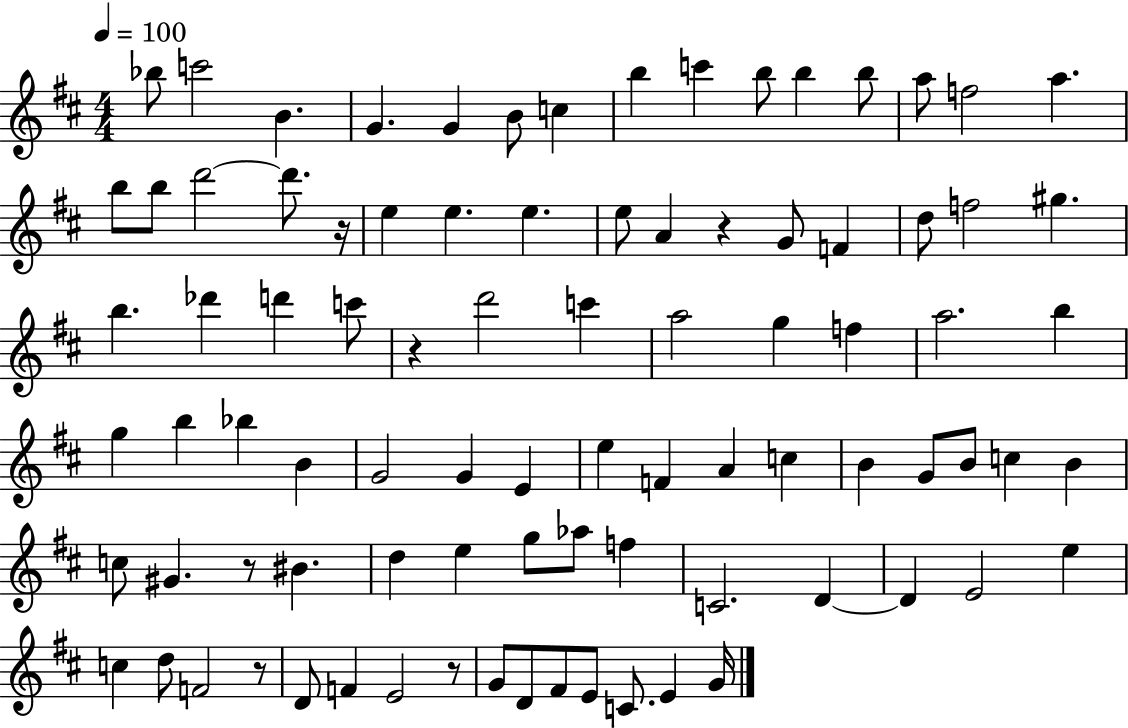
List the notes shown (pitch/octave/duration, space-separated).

Bb5/e C6/h B4/q. G4/q. G4/q B4/e C5/q B5/q C6/q B5/e B5/q B5/e A5/e F5/h A5/q. B5/e B5/e D6/h D6/e. R/s E5/q E5/q. E5/q. E5/e A4/q R/q G4/e F4/q D5/e F5/h G#5/q. B5/q. Db6/q D6/q C6/e R/q D6/h C6/q A5/h G5/q F5/q A5/h. B5/q G5/q B5/q Bb5/q B4/q G4/h G4/q E4/q E5/q F4/q A4/q C5/q B4/q G4/e B4/e C5/q B4/q C5/e G#4/q. R/e B#4/q. D5/q E5/q G5/e Ab5/e F5/q C4/h. D4/q D4/q E4/h E5/q C5/q D5/e F4/h R/e D4/e F4/q E4/h R/e G4/e D4/e F#4/e E4/e C4/e. E4/q G4/s